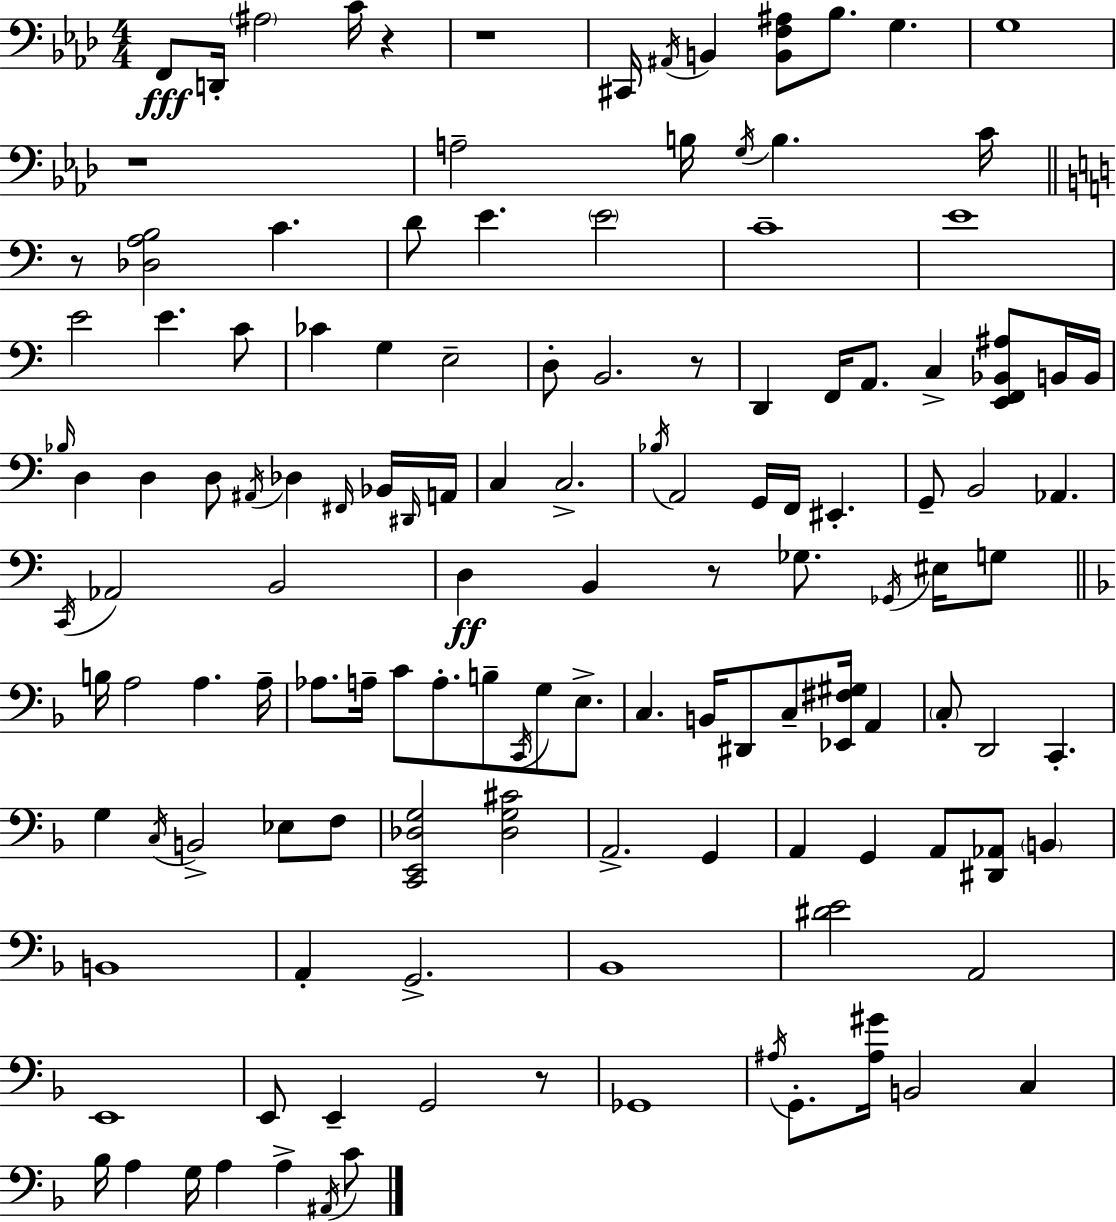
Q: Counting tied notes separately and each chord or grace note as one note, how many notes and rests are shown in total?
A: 132